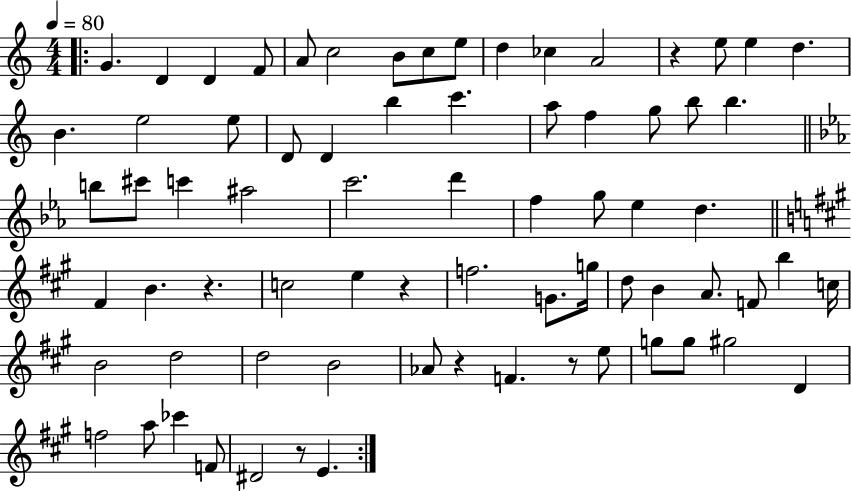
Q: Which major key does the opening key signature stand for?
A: C major